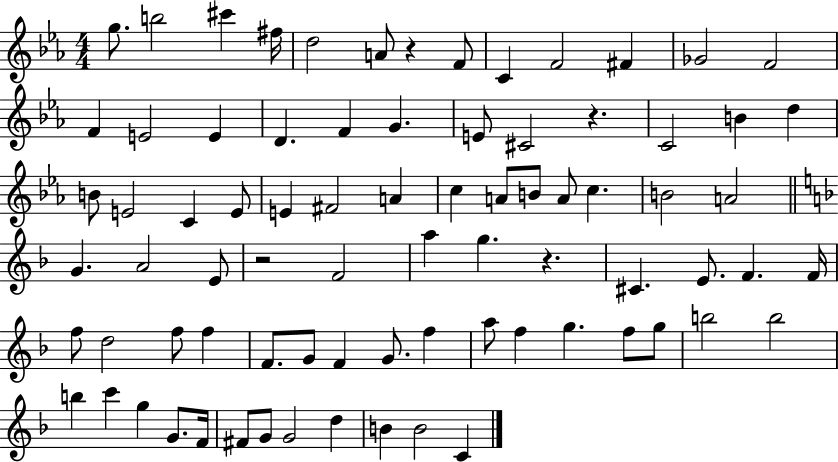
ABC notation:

X:1
T:
M:4/4
L:1/8
K:Eb
g3/2 =b4 ^c'2 ^f/2 | d4 =A z2 F | C2 F4 ^F2 | _G4 F4 |
F2 =E4 =E2 | D3 F2 G3 | =E ^C4 z3 | C4 =B2 d2 |
=B =E4 C2 =E | =E2 ^F4 =A2 | c2 =A =B =A c3 | =B4 =A4 ||
K:Dm
G3 A4 E | z4 F4 | a2 g3 z3 | ^C3 E3/2 F3 F/2 |
f d4 f f2 | F3/2 G F2 G3/2 f2 | a f2 g3 f g | =b4 =b4 |
=b2 c'2 g2 G3/2 F/2 | ^F G G4 d2 | =B2 =B4 C2 |]